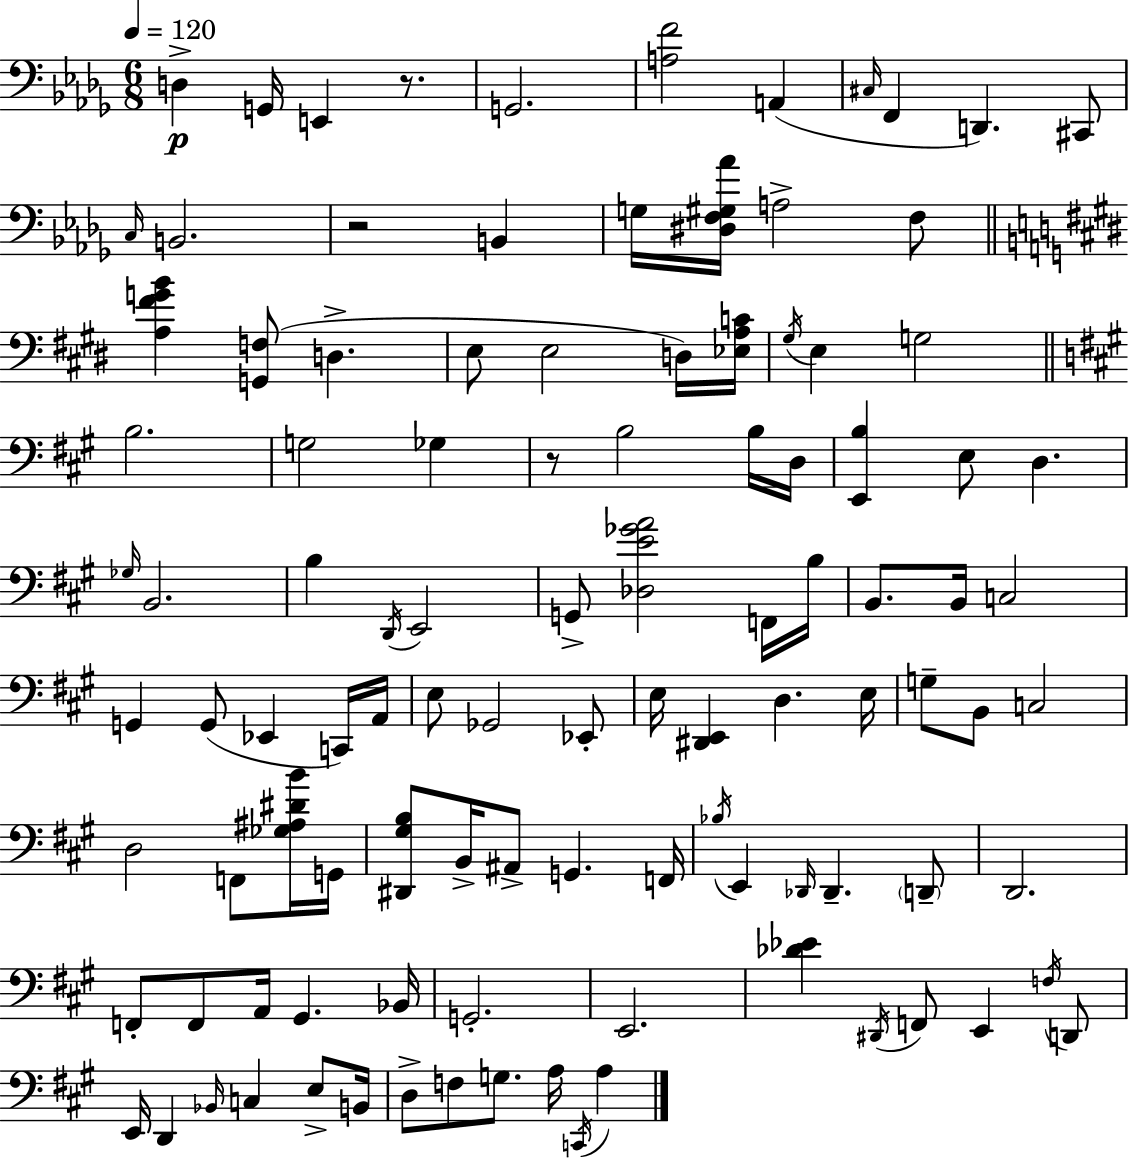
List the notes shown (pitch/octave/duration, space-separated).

D3/q G2/s E2/q R/e. G2/h. [A3,F4]/h A2/q {C#3/s} F2/q D2/q. C#2/e {C3/s} B2/h. R/h B2/q G3/s [D#3,F3,G#3,Ab4]/s A3/h F3/e [A3,F#4,G4,B4]/q [G2,F3]/e D3/q. E3/e E3/h D3/s [Eb3,A3,C4]/s {G#3/s} E3/q G3/h B3/h. G3/h Gb3/q R/e B3/h B3/s D3/s [E2,B3]/q E3/e D3/q. {Gb3/s} B2/h. B3/q {D2/s} E2/h G2/e [Db3,E4,Gb4,A4]/h F2/s B3/s B2/e. B2/s C3/h G2/q G2/e Eb2/q C2/s A2/s E3/e Gb2/h Eb2/e E3/s [D#2,E2]/q D3/q. E3/s G3/e B2/e C3/h D3/h F2/e [Gb3,A#3,D#4,B4]/s G2/s [D#2,G#3,B3]/e B2/s A#2/e G2/q. F2/s {Bb3/s} E2/q {Db2/s} Db2/q. D2/e D2/h. F2/e F2/e A2/s G#2/q. Bb2/s G2/h. E2/h. [Db4,Eb4]/q {D#2/s} F2/e E2/q {F3/s} D2/e E2/s D2/q {Bb2/s} C3/q E3/e B2/s D3/e F3/e G3/e. A3/s {C2/s} A3/q